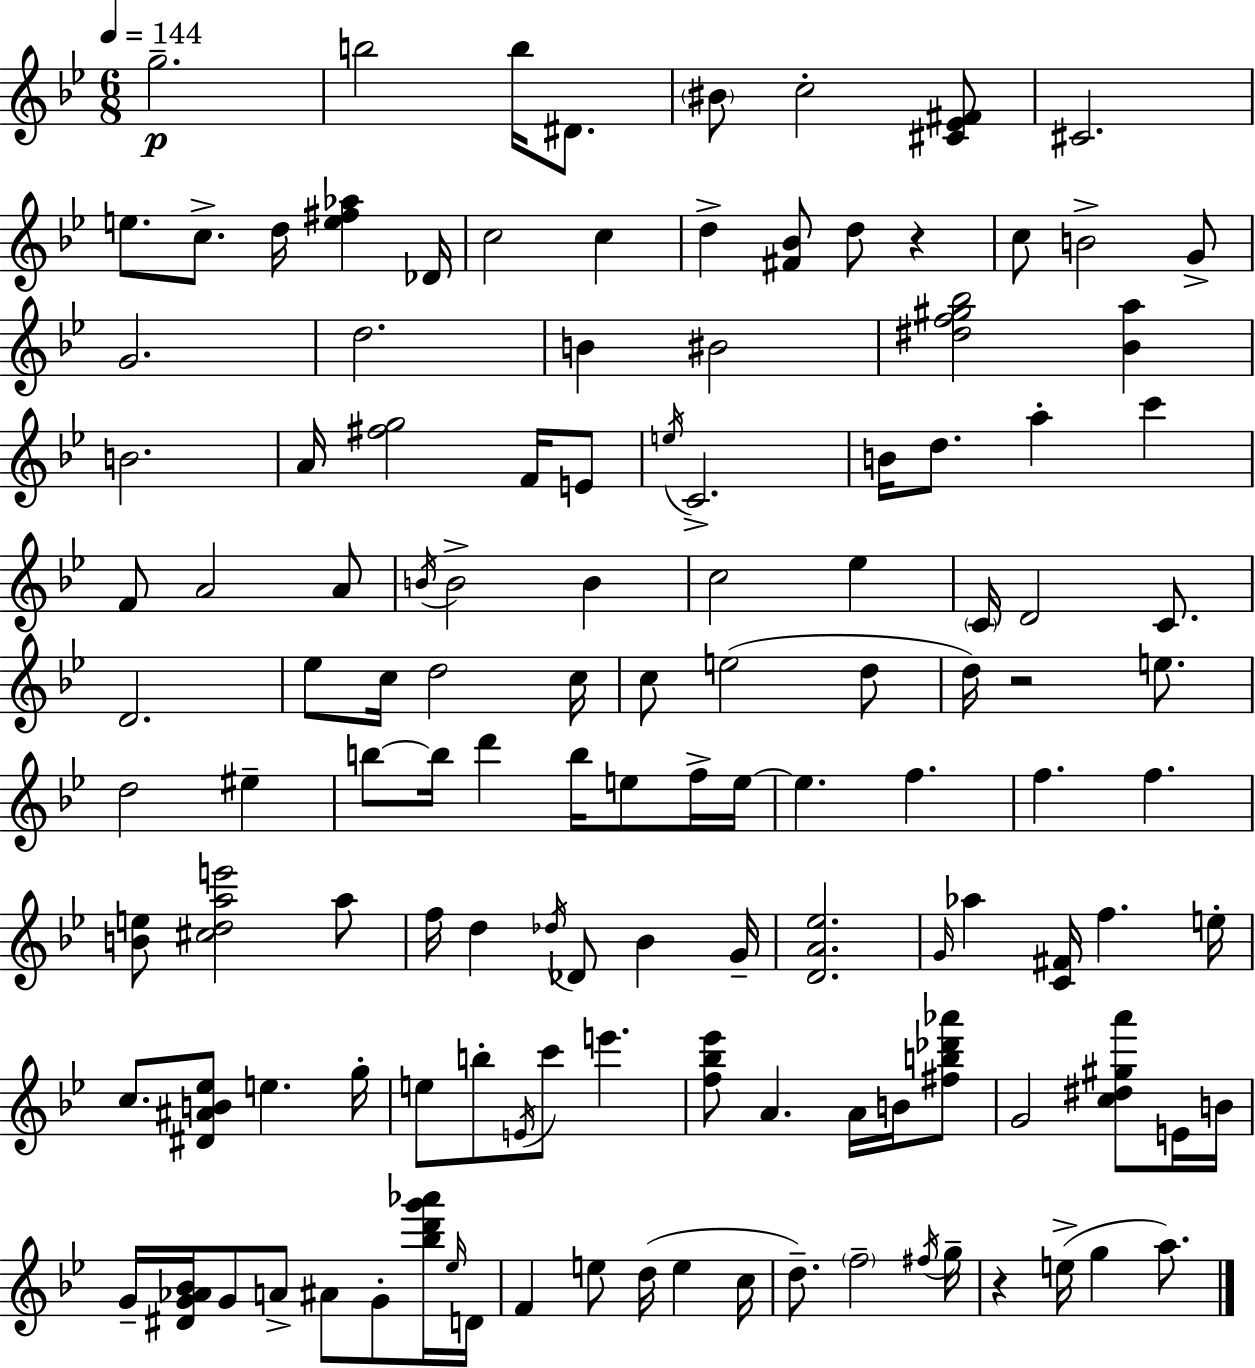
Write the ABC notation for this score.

X:1
T:
M:6/8
L:1/8
Q:1/4=144
K:Bb
!p!!tenuto!g6 | =b4 =b/2 ^D3/2 | ^B .c4 [^CE^F] | ^C6 |
=e3/2 !accent!c3/2 d/2 [=e^f_a]2 _D/2 | c4 c2 | !accent!d2 [^FB] d z2 | c !accent!=B4 !accent!G |
G6 | d6 | =B2 ^B4 | [^df^gb]4 [Ba]2 |
=B6 | A/2 [^fg]4 =F/2 =E | {/=e/2} !accent!C6 | =B/2 d3/2 .a2 c'2 |
F A4 A | {/=B/2} !accent!=B4 =B2 | c4 e2 | C/2 D4 C3/2 |
D6 | e c/2 d4 c/2 | c (=e4 d | d/2) z4 =e3/2 |
d4 !tenuto!^e2 | =b- =b/2 d'2 =b/2 =e !accent!f/2 =e/2- | =e3 f3 | f3 f3 |
[=B=e] [^cda=e']4 a | f/2 d2 {/_d/2} _D B2 !tenuto!G/2 | [DAe]6 | {G/2} _a2 [C^F]/2 =f3 .=e/2 |
c3/2 [^D^A=Be] =e3 .g/2 | =e .=b {/=E/2} c' =e'3 | [fbe'] A3 A/2 =B/2 [^f=b_d'_a'] | G4 [c^d^ga'] =E/2 =B/2 |
!tenuto!G/2 [^DG_AB]/2 G !accent!=A ^A .G [b=d'g'_a']/2 {e/2} =D/2 | F2 =e (d/2 =e2 c/2 | !tenuto!d3/2) !tenuto!f4 {/^f/2} !tenuto!g/2 | z2 (!accent!=e/2 g2 a3/2) |]